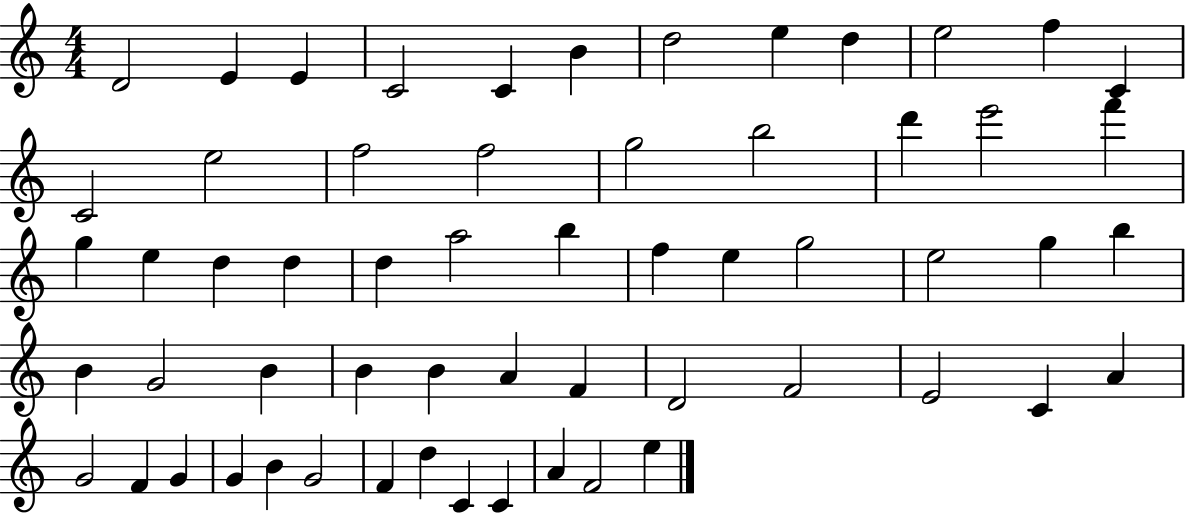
X:1
T:
M:4/4
L:1/8
K:C
D4 E2 E2 | C4 C2 B2 | d4 e2 d2 | e4 f2 C2 |
C4 e4 | f4 f4 | g4 b4 | d'2 e'4 f'2 |
g2 e2 d2 d2 | d2 a4 b2 | f2 e2 g4 | e4 g2 b2 |
B2 G4 B2 | B2 B2 A2 F2 | D4 F4 | E4 C2 A2 |
G4 F2 G2 | G2 B2 G4 | F2 d2 C2 C2 | A2 F4 e2 |]